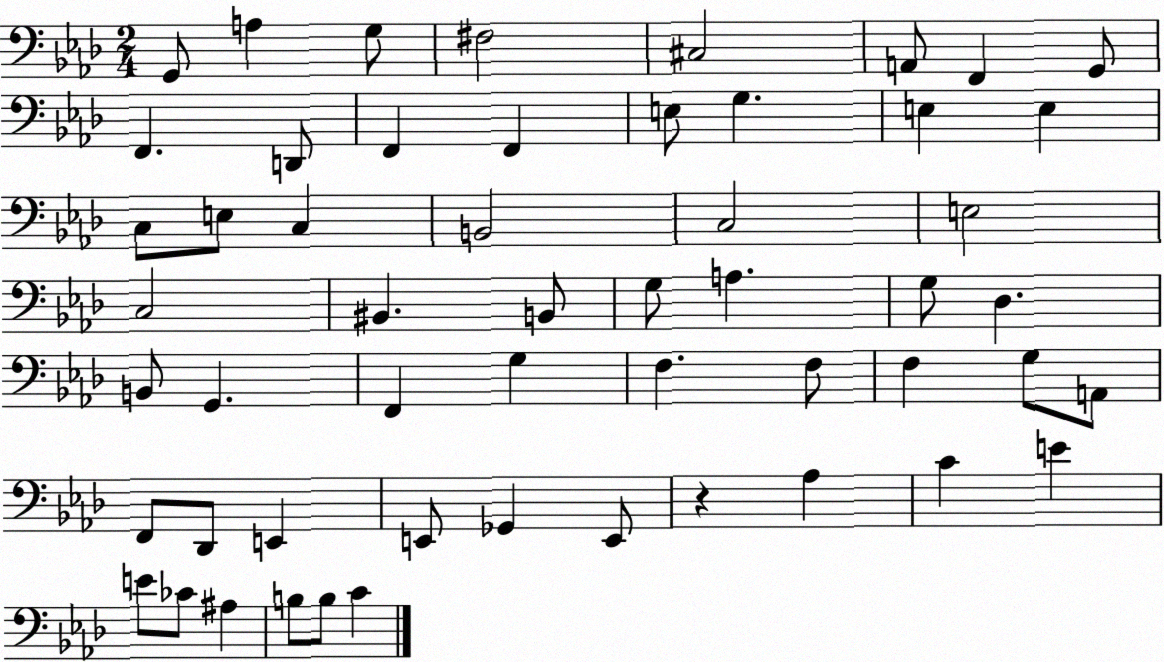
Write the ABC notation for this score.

X:1
T:
M:2/4
L:1/8
K:Ab clef=bass
G,, =A,2 G, | ^F,4 | ^C,4 | =A,, F,,2 G,, |
F,,3 =D,, | F,,2 F,,2 | =E, G,3 | =E,2 =E,2 |
C, =E, C,2 | =B,,4 | C,4 | =E,4 |
C,4 | ^B,,3 =B,, | G, =A,3 | G, D,3 |
=B,, G,,3 | F,,2 G,2 | F,3 F, | F,2 G, =A,, |
F,, D,, =E,,2 | =E,, _G,,2 =E,, | z2 A,2 | C2 =E2 |
=E _C ^A,2 | =B, =B, C2 |]